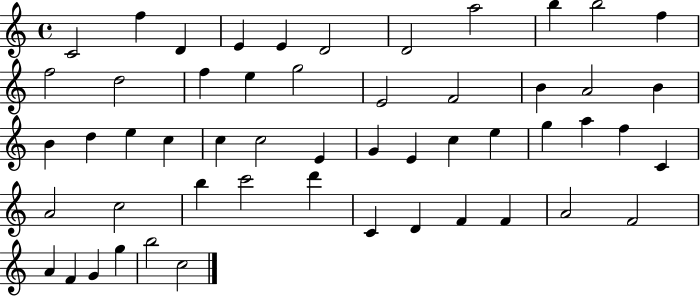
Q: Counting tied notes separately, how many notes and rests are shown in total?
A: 53